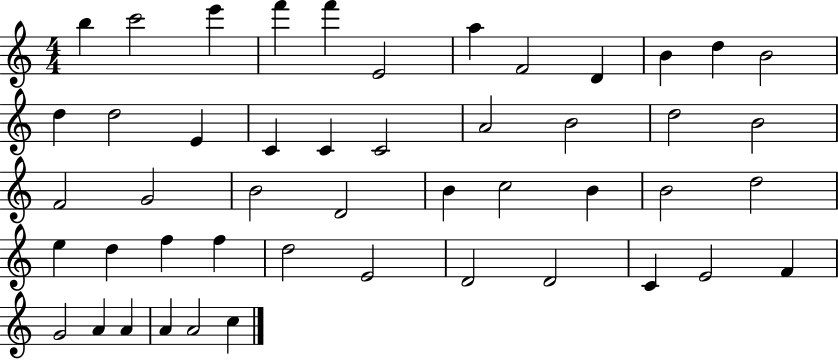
X:1
T:
M:4/4
L:1/8
K:C
b2 c'4 e'2 | f'2 f'2 E4 | a2 F4 D2 | B2 d2 B4 |
d2 d4 E2 | C2 C2 C4 | A4 B4 | d4 B4 |
F4 G4 | B4 D4 | B2 c4 B2 | B4 d4 |
e2 d2 f2 f2 | d4 E4 | D4 D4 | C2 E4 F2 |
G4 A2 A2 | A2 A4 c2 |]